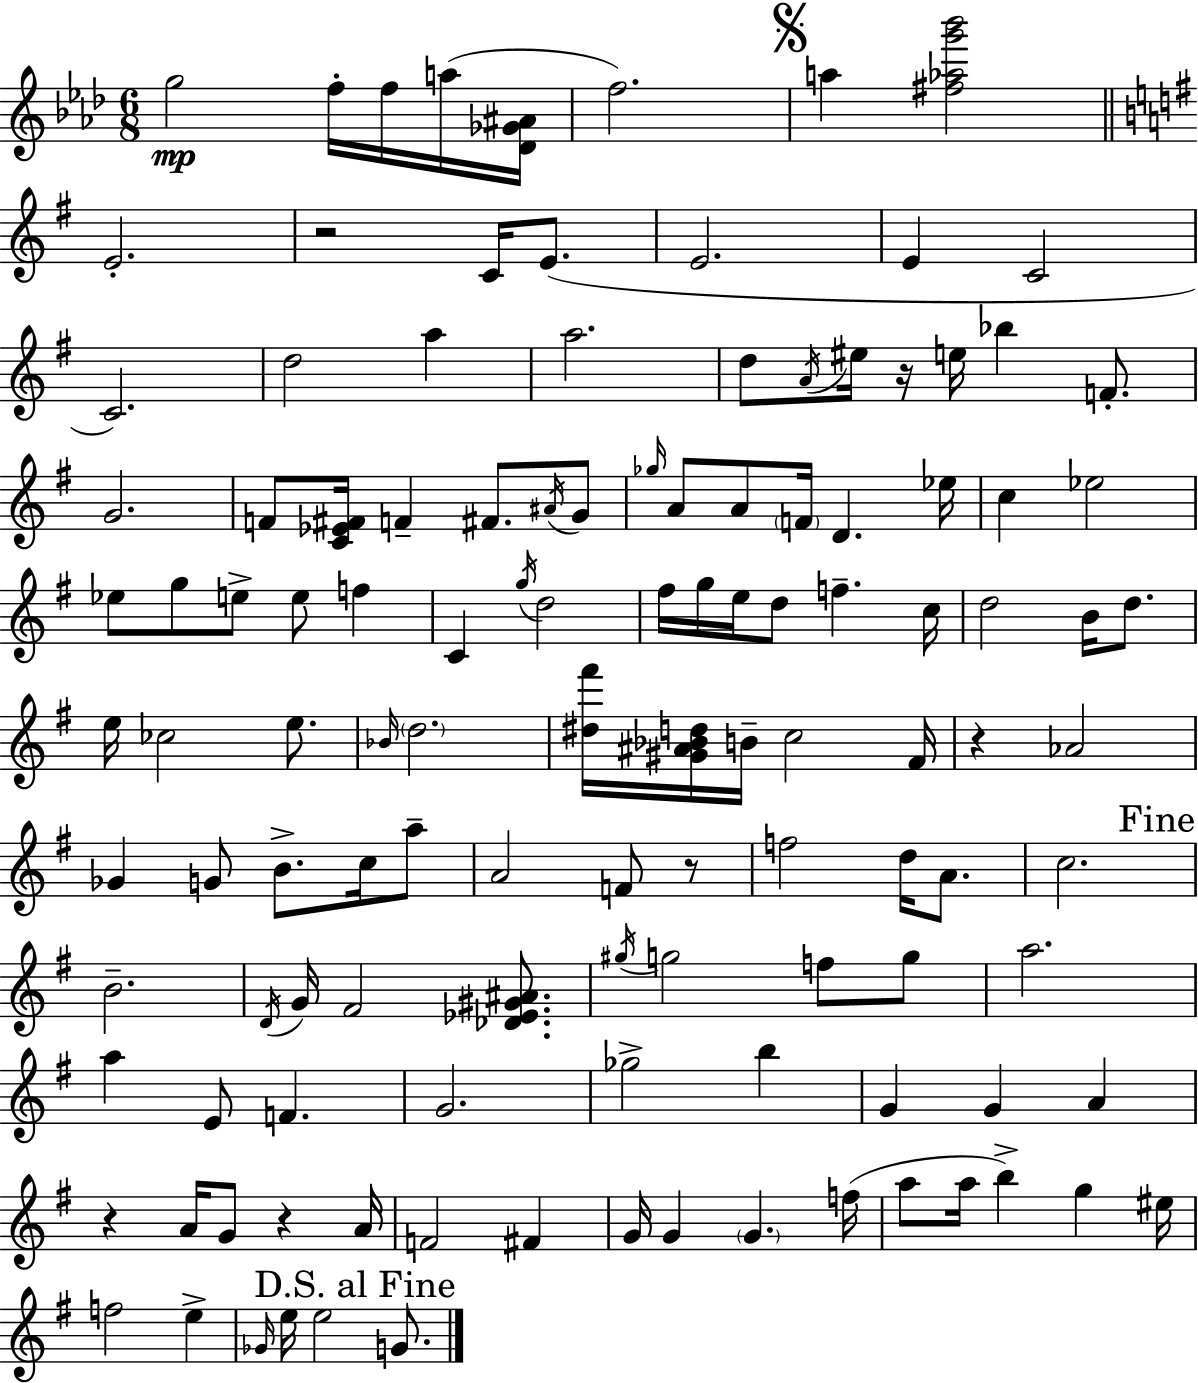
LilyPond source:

{
  \clef treble
  \numericTimeSignature
  \time 6/8
  \key f \minor
  g''2\mp f''16-. f''16 a''16( <des' ges' ais'>16 | f''2.) | \mark \markup { \musicglyph "scripts.segno" } a''4 <fis'' aes'' g''' bes'''>2 | \bar "||" \break \key g \major e'2.-. | r2 c'16 e'8.( | e'2. | e'4 c'2 | \break c'2.) | d''2 a''4 | a''2. | d''8 \acciaccatura { a'16 } eis''16 r16 e''16 bes''4 f'8.-. | \break g'2. | f'8 <c' ees' fis'>16 f'4-- fis'8. \acciaccatura { ais'16 } g'8 | \grace { ges''16 } a'8 a'8 \parenthesize f'16 d'4. ees''16 | c''4 ees''2 | \break ees''8 g''8 e''8-> e''8 f''4 | c'4 \acciaccatura { g''16 } d''2 | fis''16 g''16 e''16 d''8 f''4.-- c''16 | d''2 b'16 d''8. | \break e''16 ces''2 e''8. | \grace { bes'16 } \parenthesize d''2. | <dis'' fis'''>16 <gis' ais' bes' d''>16 b'16-- c''2 fis'16 | r4 aes'2 | \break ges'4 g'8 b'8.-> c''16 a''8-- | a'2 f'8 r8 | f''2 d''16 a'8. | c''2. | \break \once \override Score.RehearsalMark.break-visibility = #begin-of-line-invisible \once \override Score.RehearsalMark.self-alignment-X = #RIGHT \mark "Fine" b'2.-- | \acciaccatura { d'16 } g'16 fis'2 <des' ees' gis' ais'>8. | \acciaccatura { gis''16 } g''2 f''8 g''8 | a''2. | \break a''4 e'8 f'4. | g'2. | ges''2-> b''4 | g'4 g'4 a'4 | \break r4 a'16 g'8 r4 a'16 | f'2 fis'4 | g'16 g'4 \parenthesize g'4. f''16( | a''8 a''16 b''4->) g''4 eis''16 | \break f''2 e''4-> | \grace { ges'16 } e''16 e''2 g'8. | \once \override Score.RehearsalMark.break-visibility = #begin-of-line-invisible \once \override Score.RehearsalMark.self-alignment-X = #RIGHT \mark "D.S. al Fine" \bar "|."
}